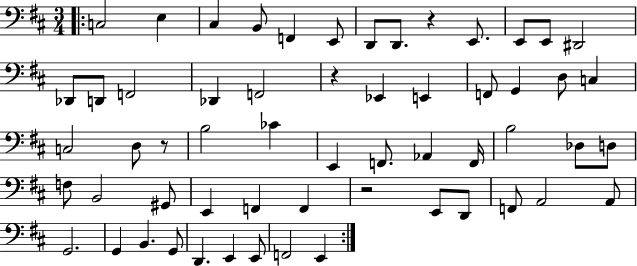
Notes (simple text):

C3/h E3/q C#3/q B2/e F2/q E2/e D2/e D2/e. R/q E2/e. E2/e E2/e D#2/h Db2/e D2/e F2/h Db2/q F2/h R/q Eb2/q E2/q F2/e G2/q D3/e C3/q C3/h D3/e R/e B3/h Cb4/q E2/q F2/e. Ab2/q F2/s B3/h Db3/e D3/e F3/e B2/h G#2/e E2/q F2/q F2/q R/h E2/e D2/e F2/e A2/h A2/e G2/h. G2/q B2/q. G2/e D2/q. E2/q E2/e F2/h E2/q